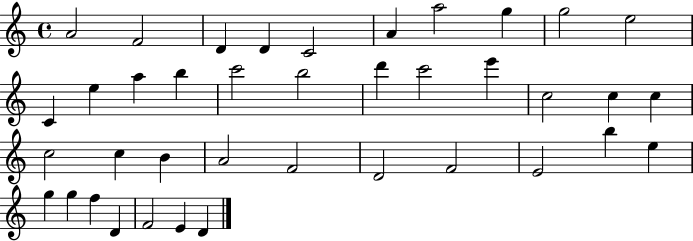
A4/h F4/h D4/q D4/q C4/h A4/q A5/h G5/q G5/h E5/h C4/q E5/q A5/q B5/q C6/h B5/h D6/q C6/h E6/q C5/h C5/q C5/q C5/h C5/q B4/q A4/h F4/h D4/h F4/h E4/h B5/q E5/q G5/q G5/q F5/q D4/q F4/h E4/q D4/q